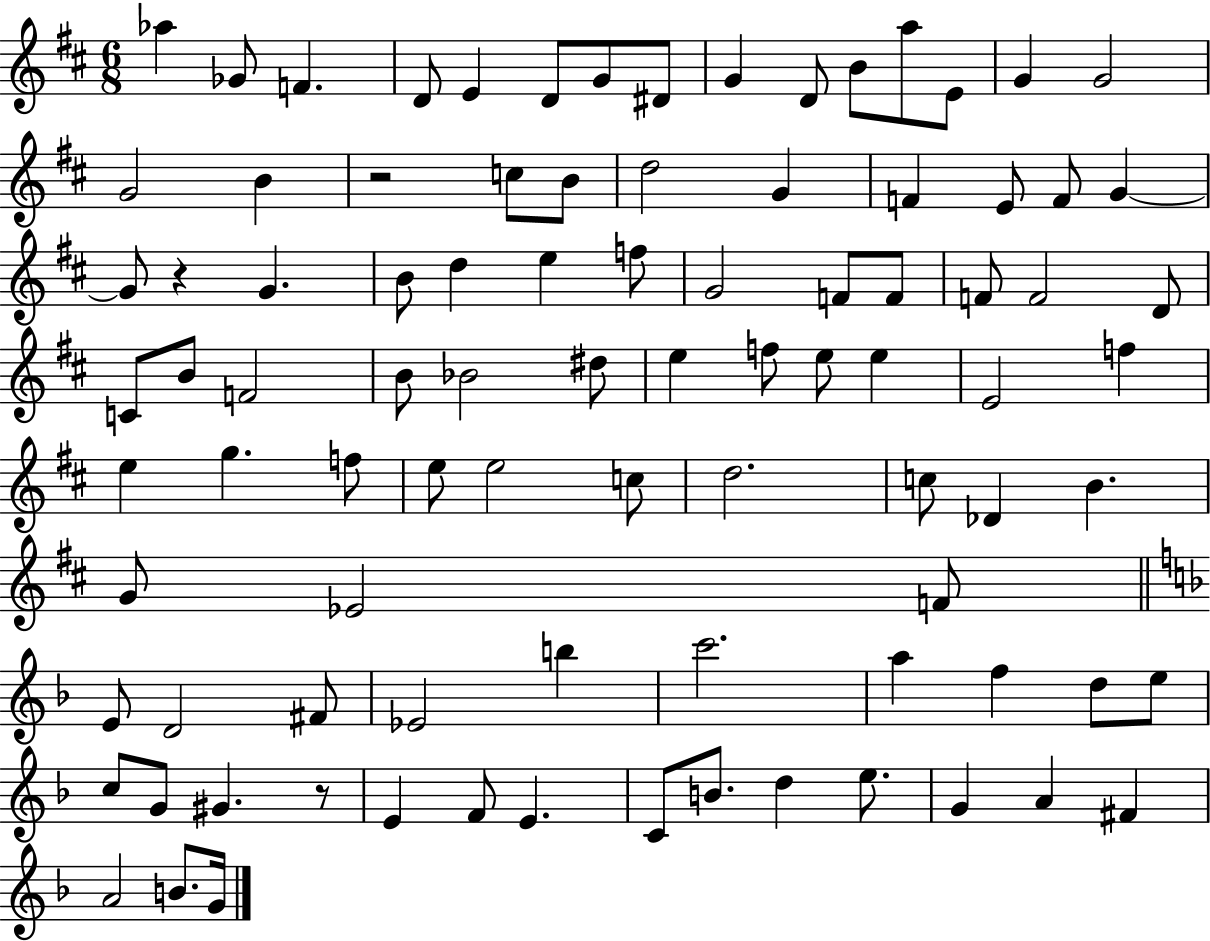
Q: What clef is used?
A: treble